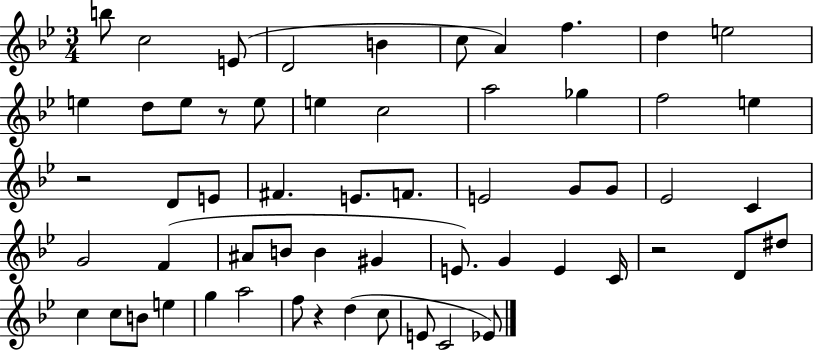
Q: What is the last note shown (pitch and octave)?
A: Eb4